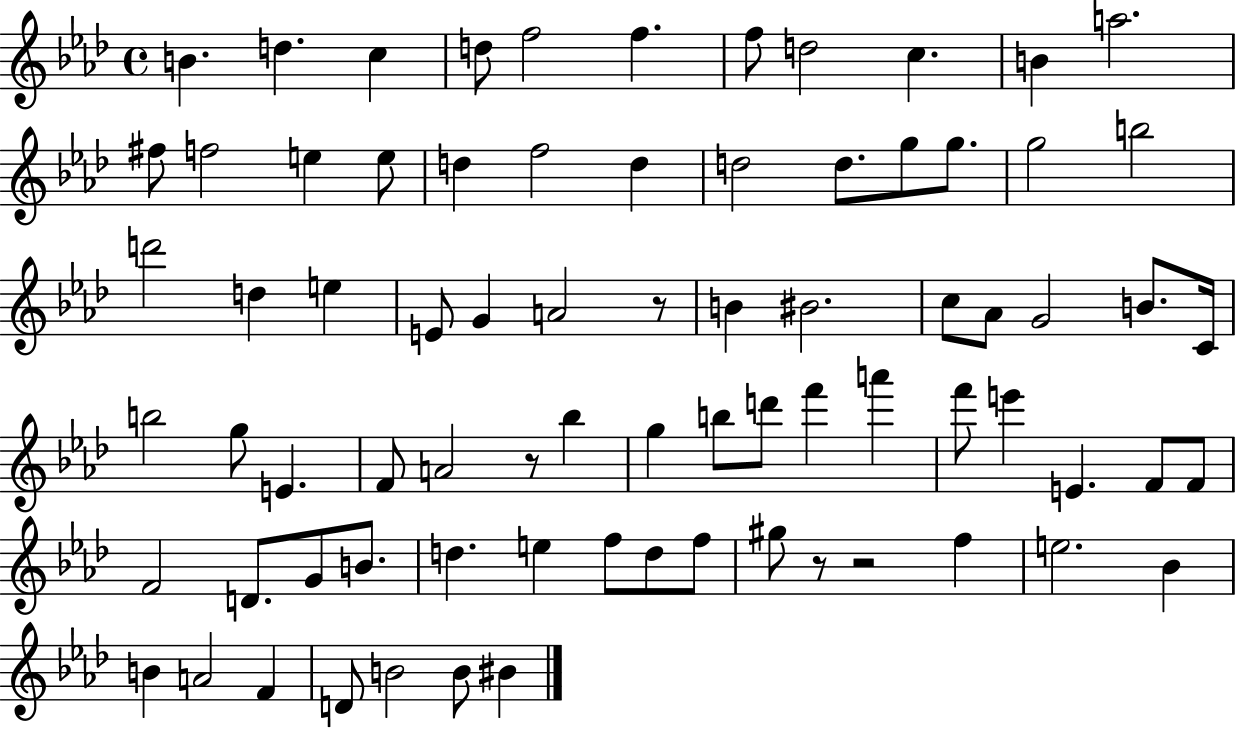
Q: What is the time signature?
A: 4/4